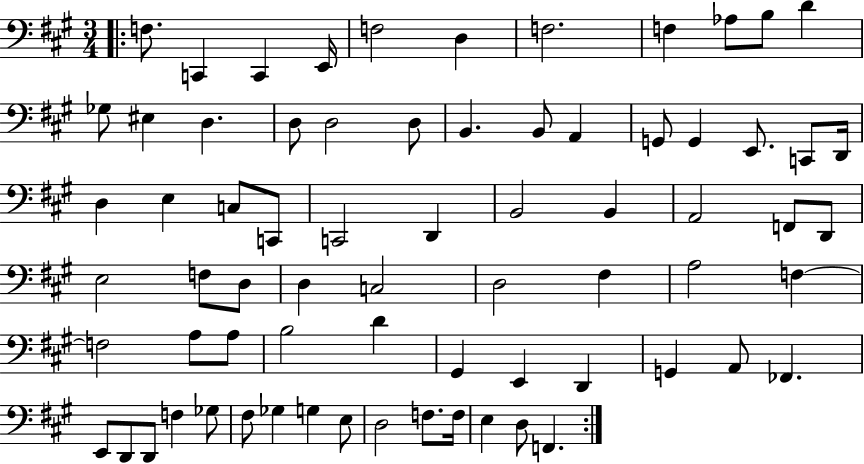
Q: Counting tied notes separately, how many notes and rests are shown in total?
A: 71